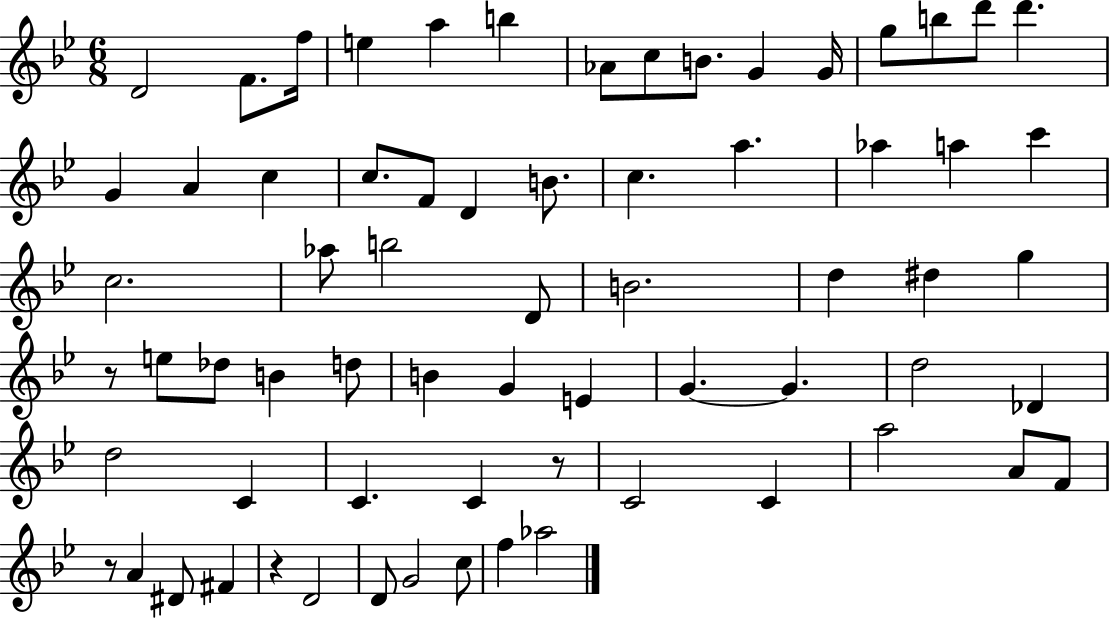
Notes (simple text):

D4/h F4/e. F5/s E5/q A5/q B5/q Ab4/e C5/e B4/e. G4/q G4/s G5/e B5/e D6/e D6/q. G4/q A4/q C5/q C5/e. F4/e D4/q B4/e. C5/q. A5/q. Ab5/q A5/q C6/q C5/h. Ab5/e B5/h D4/e B4/h. D5/q D#5/q G5/q R/e E5/e Db5/e B4/q D5/e B4/q G4/q E4/q G4/q. G4/q. D5/h Db4/q D5/h C4/q C4/q. C4/q R/e C4/h C4/q A5/h A4/e F4/e R/e A4/q D#4/e F#4/q R/q D4/h D4/e G4/h C5/e F5/q Ab5/h